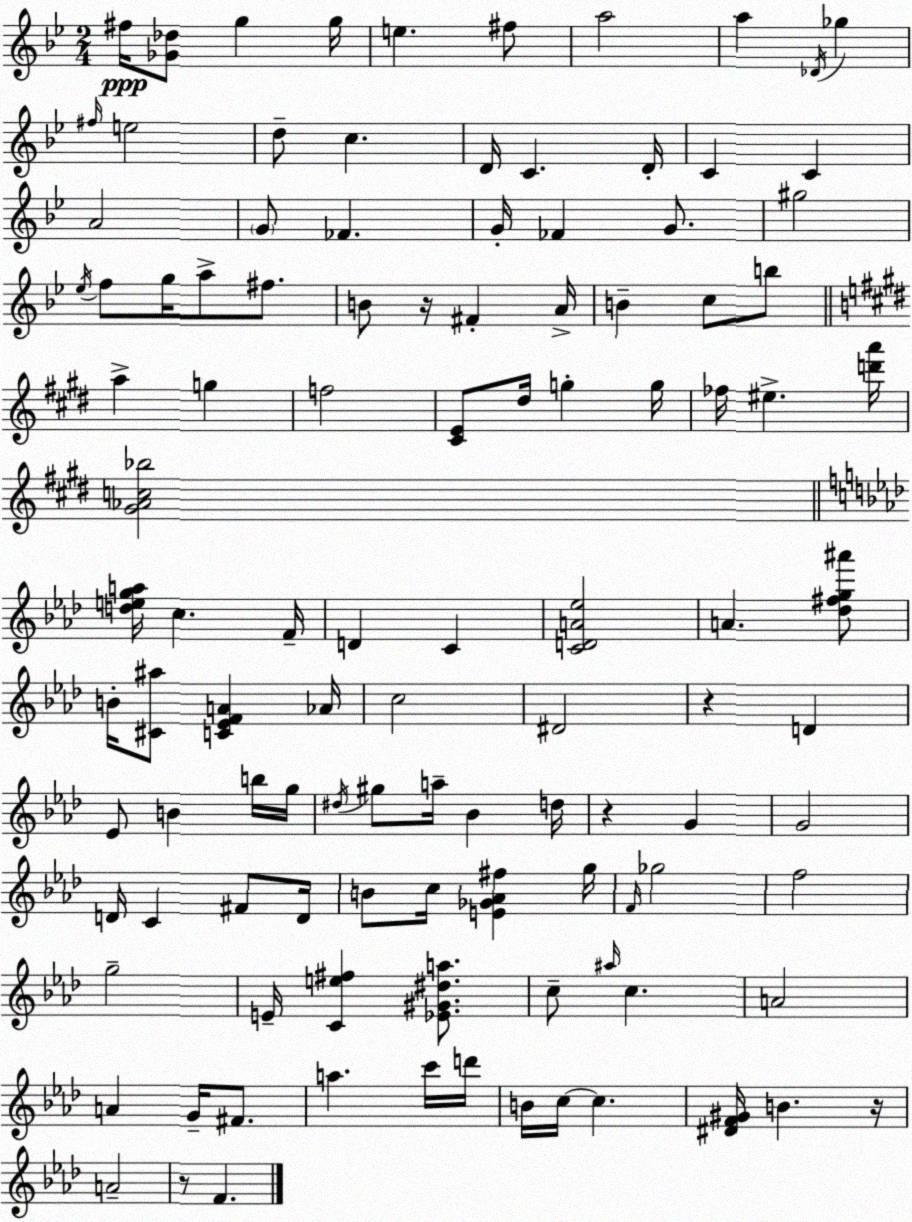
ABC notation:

X:1
T:
M:2/4
L:1/8
K:Bb
!ppp!^f/2 [_G_d] =g2 =g/2 | =e3 ^f | a4 | a2 {/_D/2} _g2 |
{^f/2} =e4 | !tenuto!d c3 | D/2 C3 .D/2 | C2 C2 |
A4 | G _F3 | .G/2 _F2 G3/2 | ^g4 |
{/e/2} f g/2 !accent!a ^f3/2 | =B z/2 .^F2 !accent!A/2 | !tenuto!=B2 c =b ||
K:E
!accent!a2 =g2 | =f4 | [CE] d/2 .=g2 =g/2 | _f/2 !accent!^e3 [=d'a']/2 |
[G_A=c_b]4 ||
K:Ab
[=d=eg=a]/2 c3 !tenuto!F/2 | =D2 C2 | [C=D=Ae]4 | =A3 [d^fg^a'] |
.=B/2 [^C^a] [=CEF=A]2 _A/2 | c4 | ^D4 | z2 =D2 |
E =B2 =b/2 g/2 | {/^d/2} ^g !tenuto!=a/2 B2 =d/2 | z2 G2 | G4 |
=D/2 C2 ^F =D/2 | =B c/2 [=E_GA^f]2 =g/2 | {F/2} _g4 | f4 |
!tenuto!g4 | !tenuto!=E/2 [C=e^f]2 [_E^G^d=a]3/2 | !tenuto!c {^a/2} c3 | =A4 |
=A2 !tenuto!G/2 ^F3/2 | =a3 c'/2 =d'/2 | =B/2 c/2- c3 | [^DF^G]/2 =B3 z/2 |
!tenuto!=A4 | z F3 |]